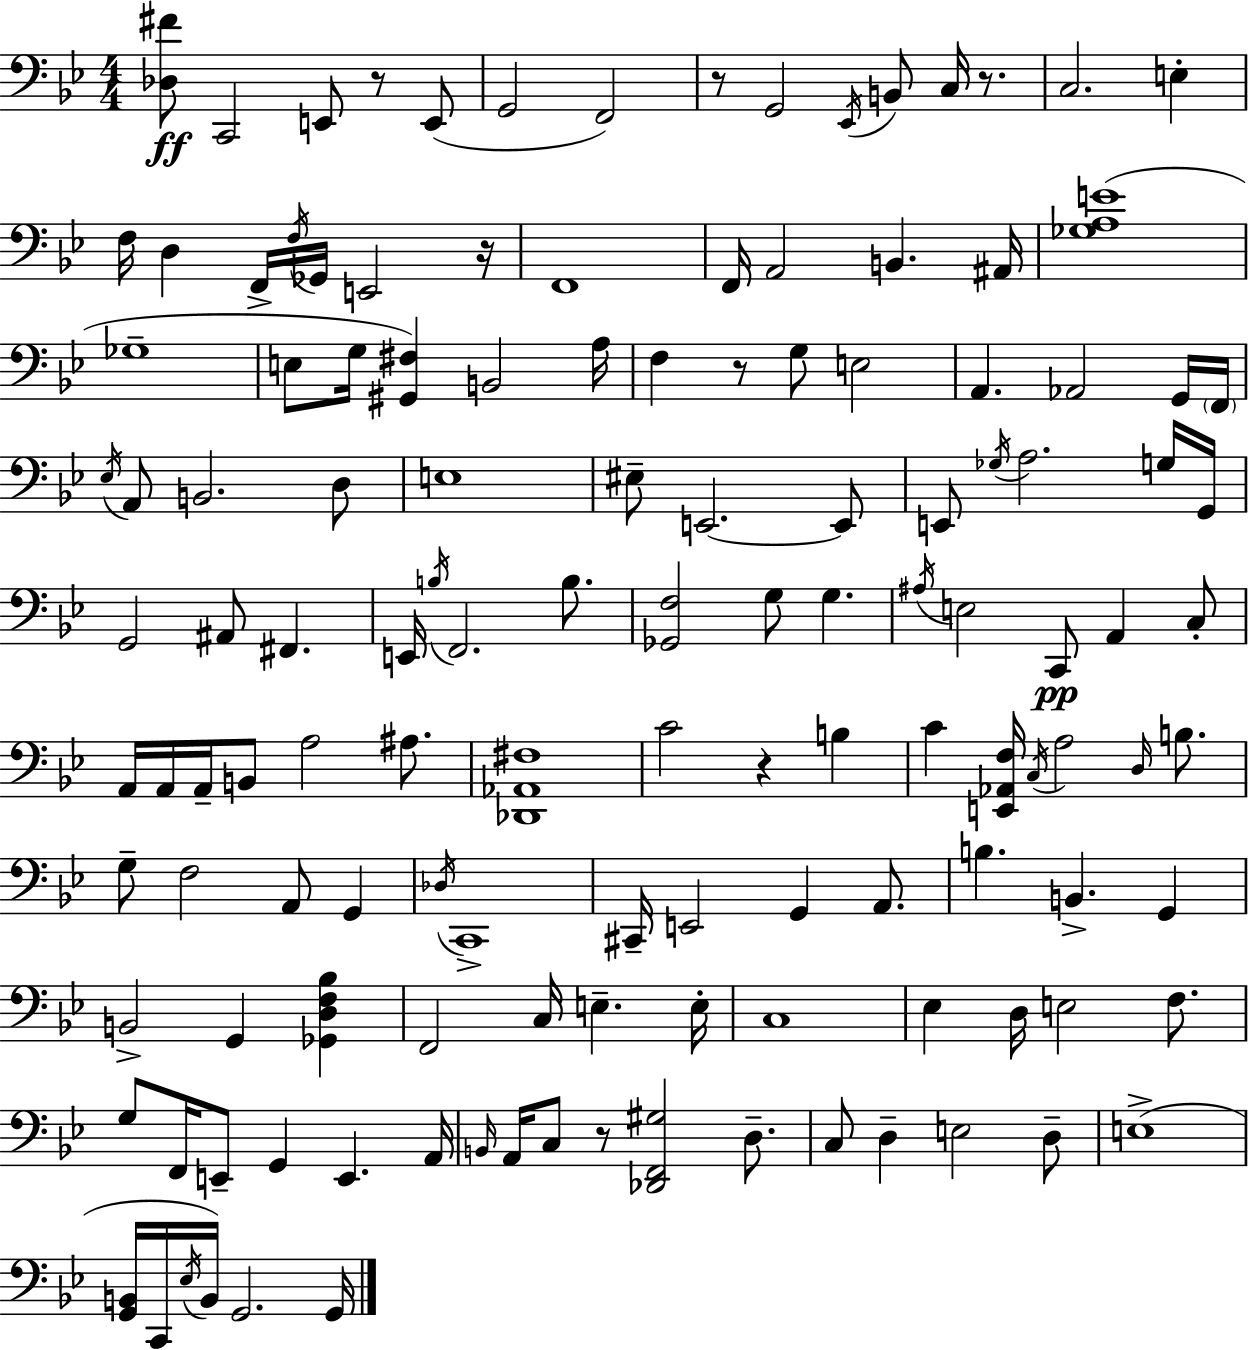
[Db3,F#4]/e C2/h E2/e R/e E2/e G2/h F2/h R/e G2/h {Eb2/s} B2/e C3/s R/e. C3/h. E3/q F3/s D3/q F2/s {F3/s} Gb2/s E2/h R/s F2/w F2/s A2/h B2/q. A#2/s [Gb3,A3,E4]/w Gb3/w E3/e G3/s [G#2,F#3]/q B2/h A3/s F3/q R/e G3/e E3/h A2/q. Ab2/h G2/s F2/s {Eb3/s} A2/e B2/h. D3/e E3/w E#3/e E2/h. E2/e E2/e {Gb3/s} A3/h. G3/s G2/s G2/h A#2/e F#2/q. E2/s {B3/s} F2/h. B3/e. [Gb2,F3]/h G3/e G3/q. {A#3/s} E3/h C2/e A2/q C3/e A2/s A2/s A2/s B2/e A3/h A#3/e. [Db2,Ab2,F#3]/w C4/h R/q B3/q C4/q [E2,Ab2,F3]/s {C3/s} A3/h {D3/s} B3/e. G3/e F3/h A2/e G2/q {Db3/s} C2/w C#2/s E2/h G2/q A2/e. B3/q. B2/q. G2/q B2/h G2/q [Gb2,D3,F3,Bb3]/q F2/h C3/s E3/q. E3/s C3/w Eb3/q D3/s E3/h F3/e. G3/e F2/s E2/e G2/q E2/q. A2/s {B2/s} A2/s C3/e R/e [Db2,F2,G#3]/h D3/e. C3/e D3/q E3/h D3/e E3/w [G2,B2]/s C2/s {Eb3/s} B2/s G2/h. G2/s